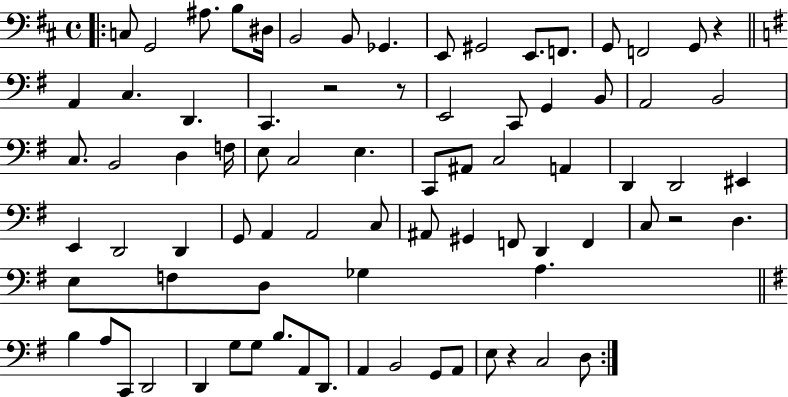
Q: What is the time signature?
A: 4/4